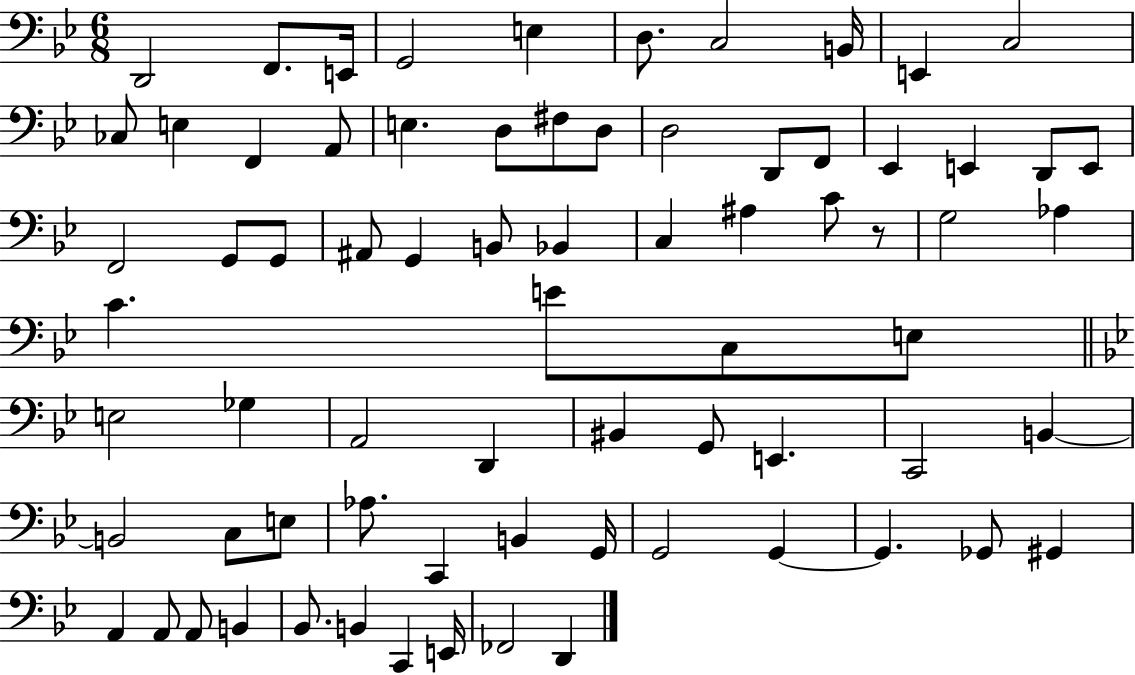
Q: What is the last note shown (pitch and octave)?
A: D2